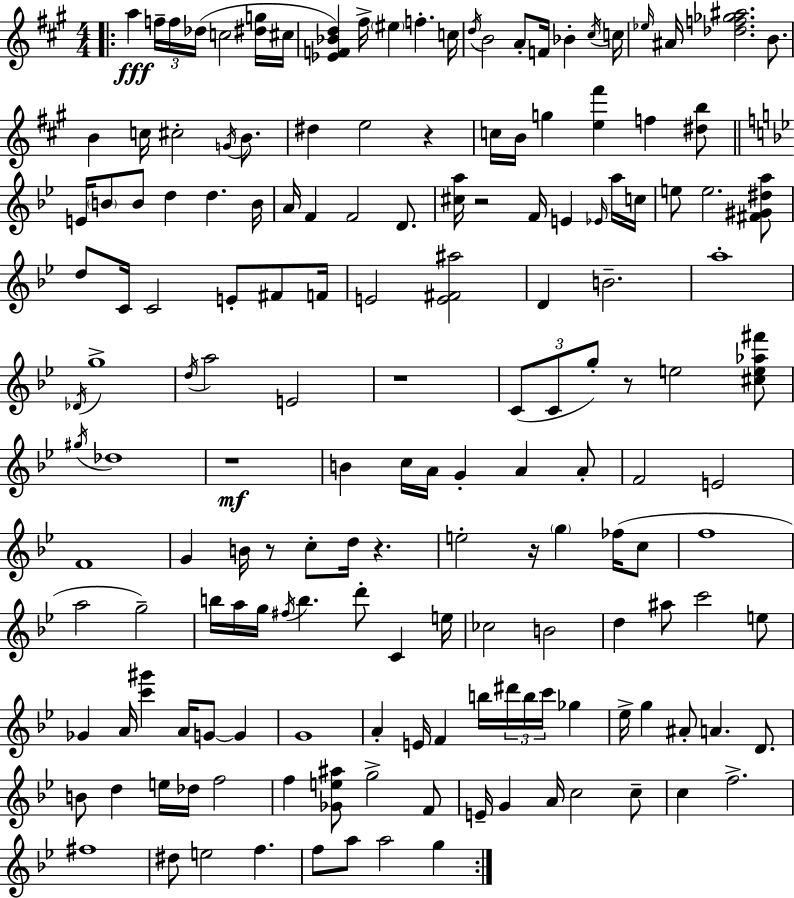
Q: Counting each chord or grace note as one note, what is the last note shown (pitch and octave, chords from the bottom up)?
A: G5